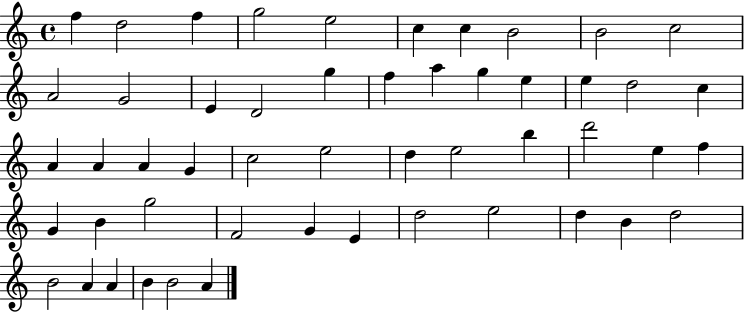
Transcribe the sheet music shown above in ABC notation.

X:1
T:
M:C
L:1/8
K:C
f2 d4 f2 | g4 e4 | c2 c2 B4 | B4 c4 |
A4 G4 | E2 D4 g2 | f2 a2 g2 e2 | e2 d4 c2 |
A2 A2 A2 G2 | c4 e4 | d2 e4 b2 | d'4 e2 f2 |
G2 B2 g4 | F4 G2 E2 | d4 e4 | d2 B2 d4 |
B4 A2 A2 | B2 B4 A2 |]